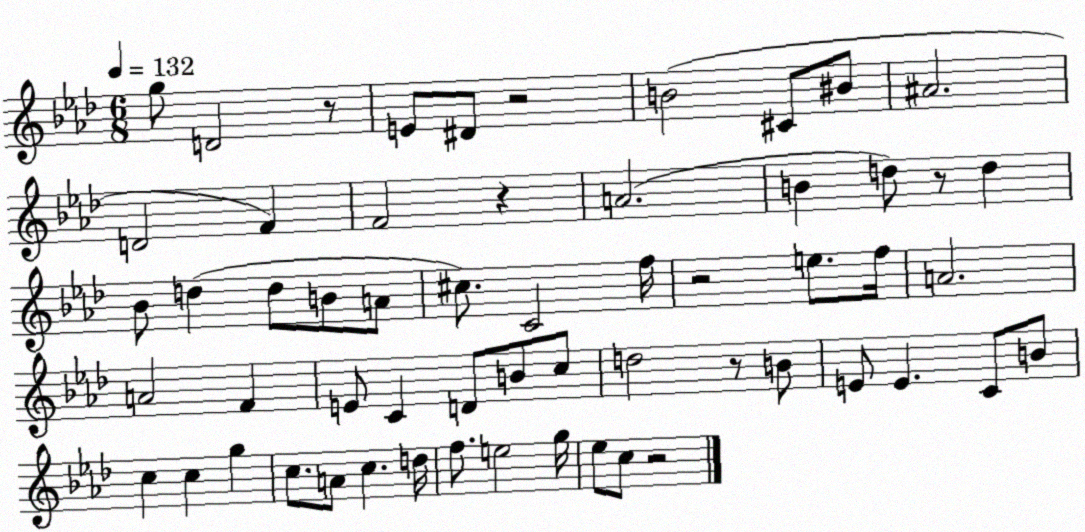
X:1
T:
M:6/8
L:1/8
Q:1/4=132
K:Ab
g =D4 z | =E ^D z4 | (=B4 ^C ^B | ^A6 |
=D4 F2) | F4 z2 | (=A6 | =B2 =d) z =d2 |
B (=d2 =d =B =A | ^c3/2) =C4 f/2 | z4 =e3/2 f/2 | =A6 |
=A4 F2 | =E C2 =D =B c | =d4 z =B | =E =E3 C =B |
c2 c2 g2 | c3/2 =A c3 =d/2 | f3/2 =e4 g/2 | e c z4 |]